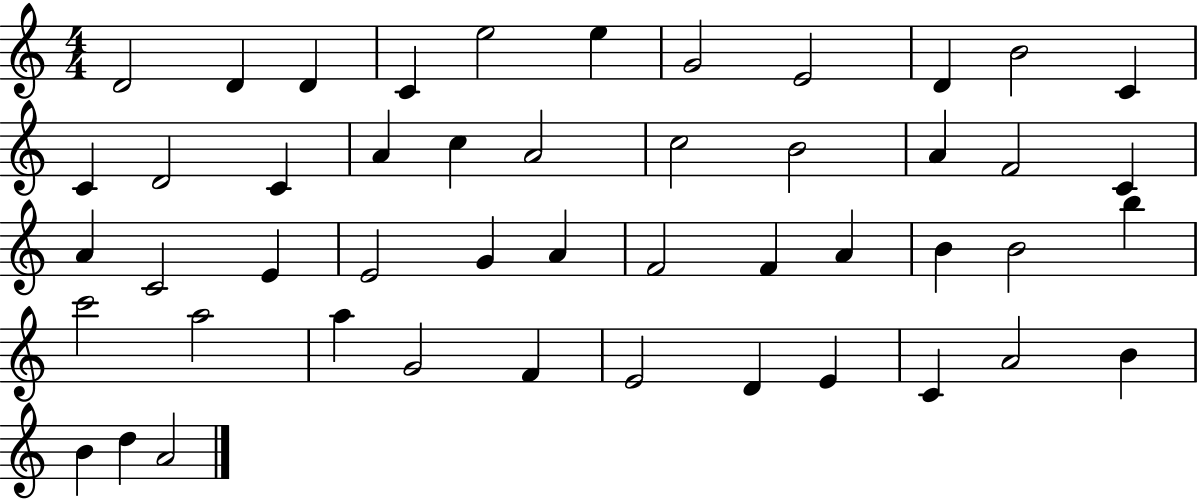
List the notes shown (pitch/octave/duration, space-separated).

D4/h D4/q D4/q C4/q E5/h E5/q G4/h E4/h D4/q B4/h C4/q C4/q D4/h C4/q A4/q C5/q A4/h C5/h B4/h A4/q F4/h C4/q A4/q C4/h E4/q E4/h G4/q A4/q F4/h F4/q A4/q B4/q B4/h B5/q C6/h A5/h A5/q G4/h F4/q E4/h D4/q E4/q C4/q A4/h B4/q B4/q D5/q A4/h